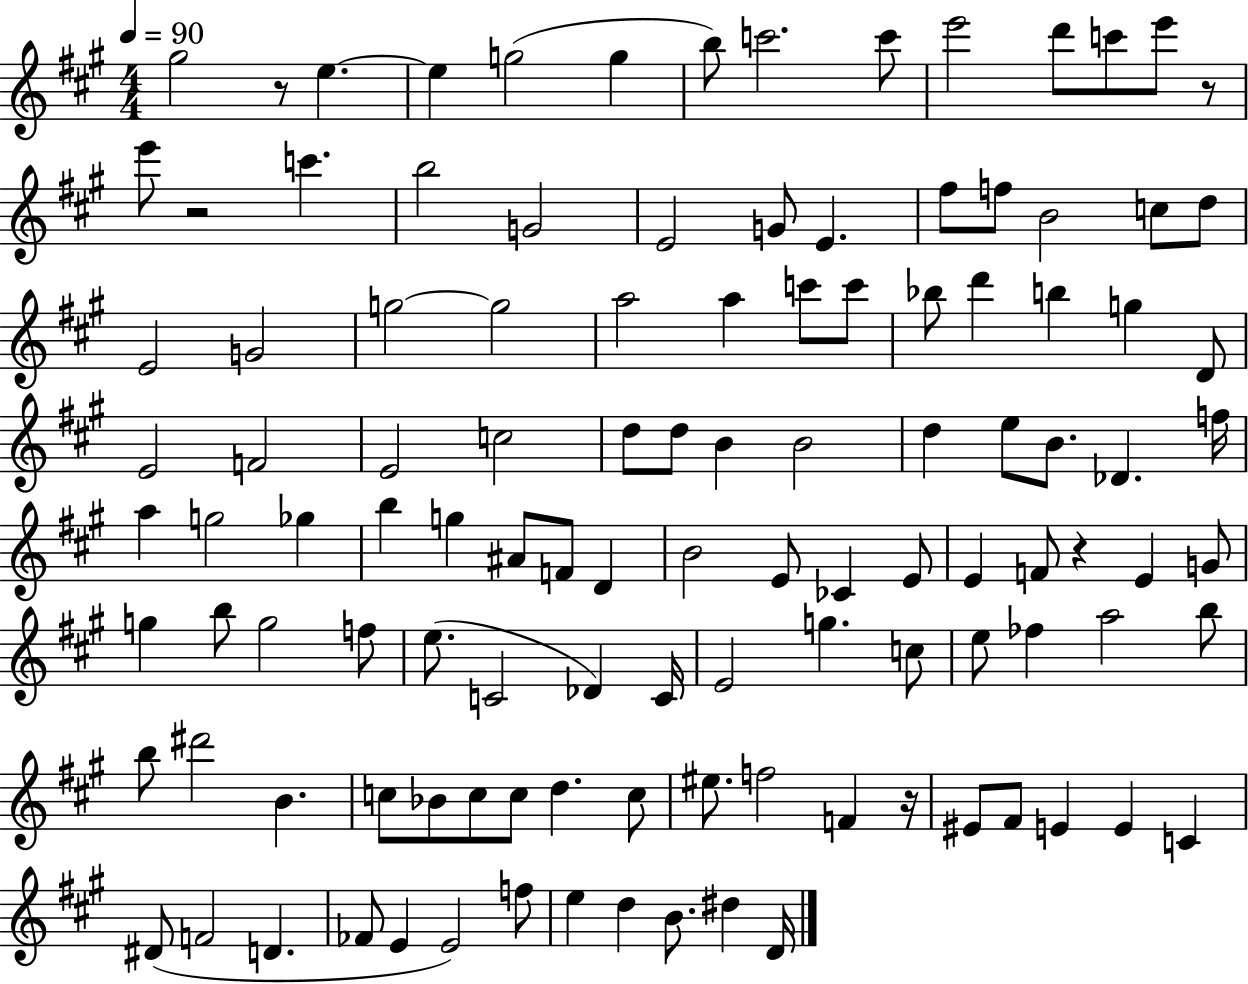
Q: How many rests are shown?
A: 5